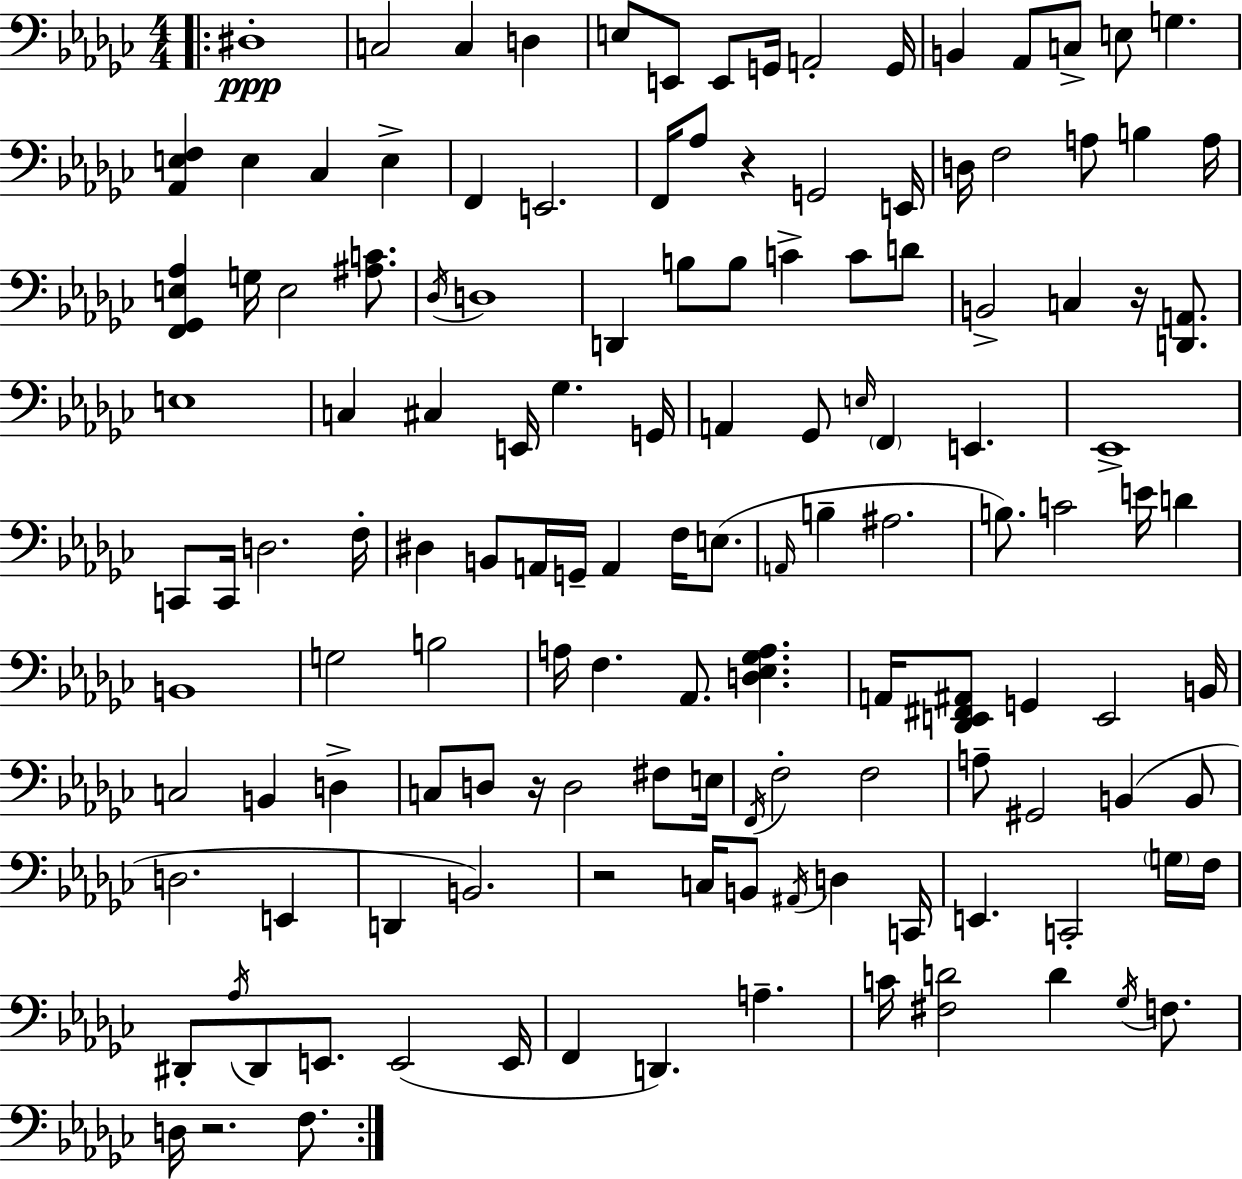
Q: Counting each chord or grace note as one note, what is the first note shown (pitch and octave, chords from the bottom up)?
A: D#3